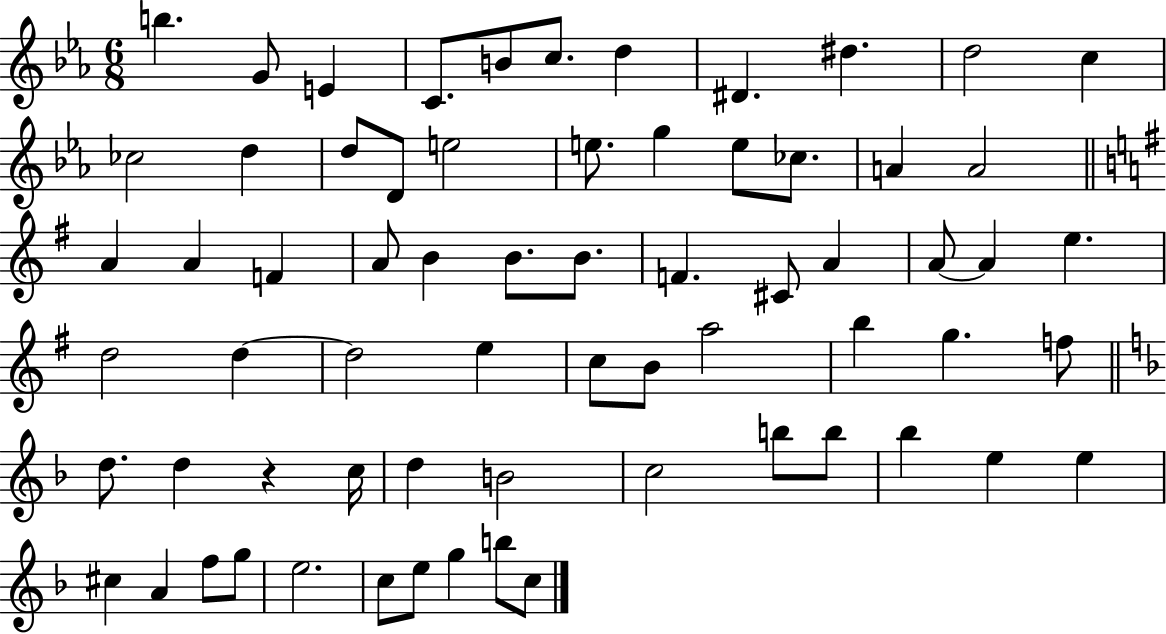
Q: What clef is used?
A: treble